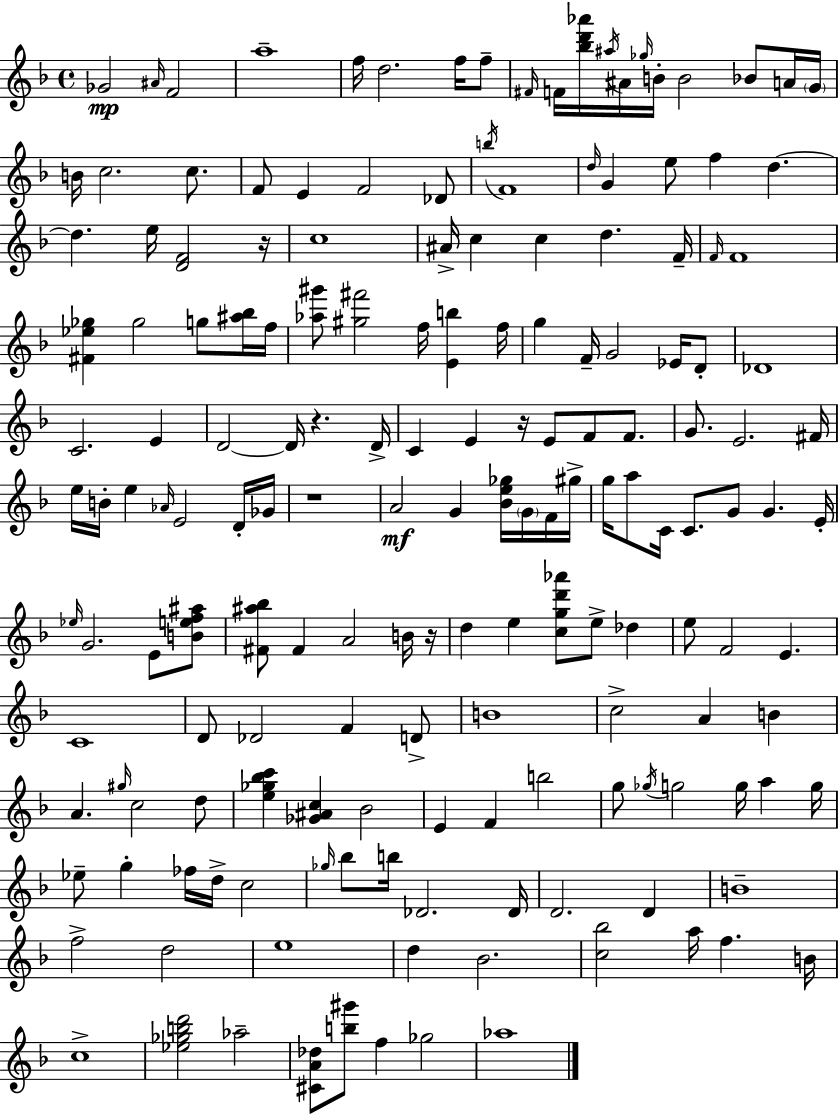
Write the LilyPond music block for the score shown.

{
  \clef treble
  \time 4/4
  \defaultTimeSignature
  \key d \minor
  ges'2\mp \grace { ais'16 } f'2 | a''1-- | f''16 d''2. f''16 f''8-- | \grace { fis'16 } f'16 <bes'' d''' aes'''>16 \acciaccatura { ais''16 } ais'16 \grace { ges''16 } b'16-. b'2 bes'8 a'16 \parenthesize g'16 | \break b'16 c''2. c''8. | f'8 e'4 f'2 des'8 | \acciaccatura { b''16 } f'1 | \grace { d''16 } g'4 e''8 f''4 d''4.~ | \break d''4. e''16 <d' f'>2 r16 | c''1 | ais'16-> c''4 c''4 d''4. f'16-- | \grace { f'16 } f'1 | \break <fis' ees'' ges''>4 ges''2 g''8 <ais'' bes''>16 f''16 | <aes'' gis'''>8 <gis'' fis'''>2 f''16 <e' b''>4 f''16 | g''4 f'16-- g'2 ees'16 d'8-. | des'1 | \break c'2. e'4 | d'2~ d'16 r4. d'16-> | c'4 e'4 r16 e'8 f'8 f'8. | g'8. e'2. fis'16 | \break e''16 b'16-. e''4 \grace { aes'16 } e'2 d'16-. ges'16 | r1 | a'2\mf g'4 <bes' e'' ges''>16 \parenthesize g'16 f'16 gis''16-> | g''16 a''8 c'16 c'8. g'8 g'4. e'16-. | \break \grace { ees''16 } g'2. e'8 <b' e'' f'' ais''>8 | <fis' ais'' bes''>8 fis'4 a'2 b'16 r16 | d''4 e''4 <c'' g'' d''' aes'''>8 e''8-> des''4 | e''8 f'2 e'4. | \break c'1 | d'8 des'2 f'4 d'8-> | b'1 | c''2-> a'4 b'4 | \break a'4. \grace { gis''16 } c''2 d''8 | <e'' ges'' bes'' c'''>4 <ges' ais' c''>4 bes'2 | e'4 f'4 b''2 | g''8 \acciaccatura { ges''16 } g''2 g''16 a''4 g''16 | \break ees''8-- g''4-. fes''16 d''16-> c''2 | \grace { ges''16 } bes''8 b''16 des'2. des'16 | d'2. d'4 | b'1-- | \break f''2-> d''2 | e''1 | d''4 bes'2. | <c'' bes''>2 a''16 f''4. b'16 | \break c''1-> | <ees'' ges'' b'' d'''>2 aes''2-- | <cis' a' des''>8 <b'' gis'''>8 f''4 ges''2 | aes''1 | \break \bar "|."
}